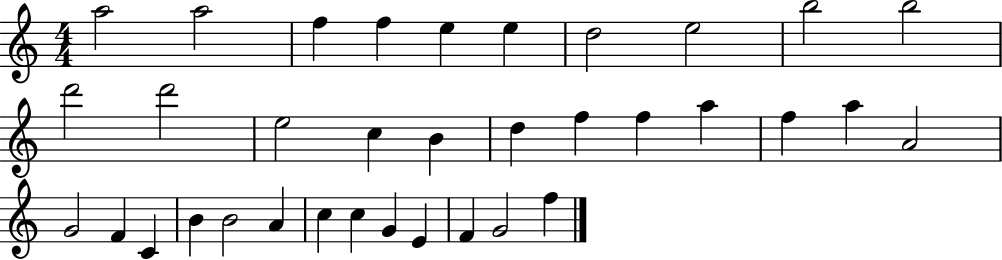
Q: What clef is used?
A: treble